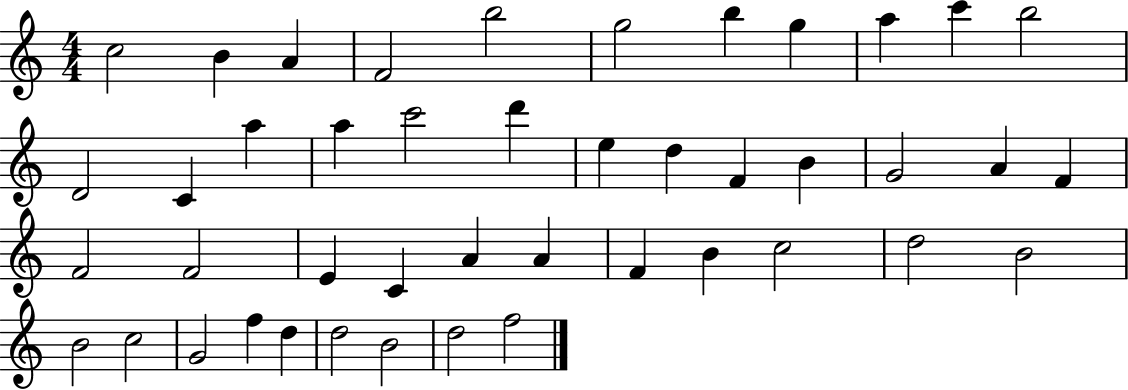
{
  \clef treble
  \numericTimeSignature
  \time 4/4
  \key c \major
  c''2 b'4 a'4 | f'2 b''2 | g''2 b''4 g''4 | a''4 c'''4 b''2 | \break d'2 c'4 a''4 | a''4 c'''2 d'''4 | e''4 d''4 f'4 b'4 | g'2 a'4 f'4 | \break f'2 f'2 | e'4 c'4 a'4 a'4 | f'4 b'4 c''2 | d''2 b'2 | \break b'2 c''2 | g'2 f''4 d''4 | d''2 b'2 | d''2 f''2 | \break \bar "|."
}